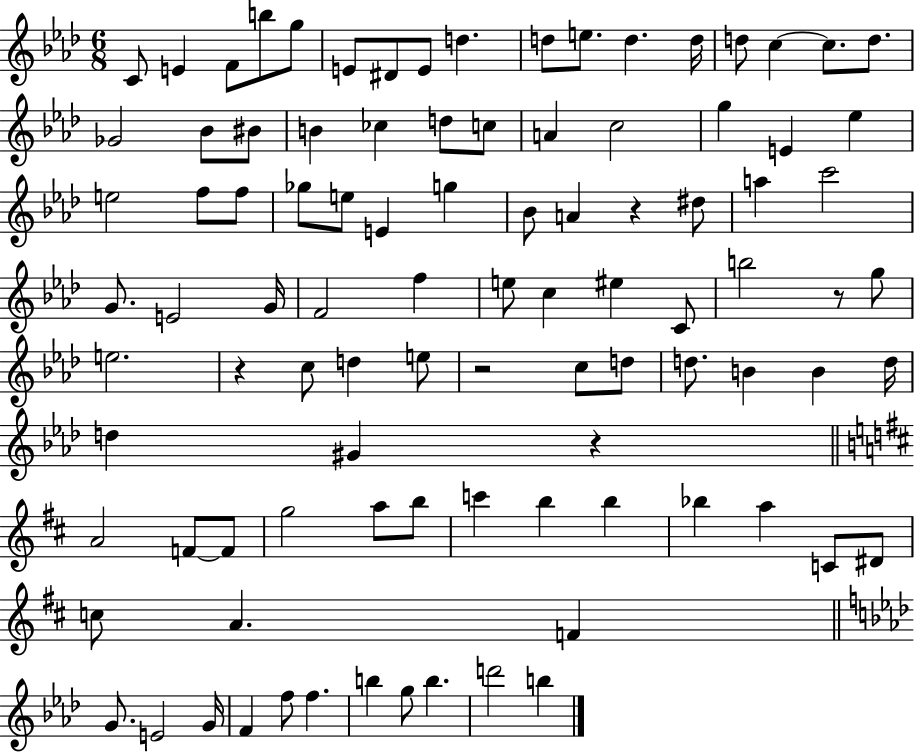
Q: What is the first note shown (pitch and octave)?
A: C4